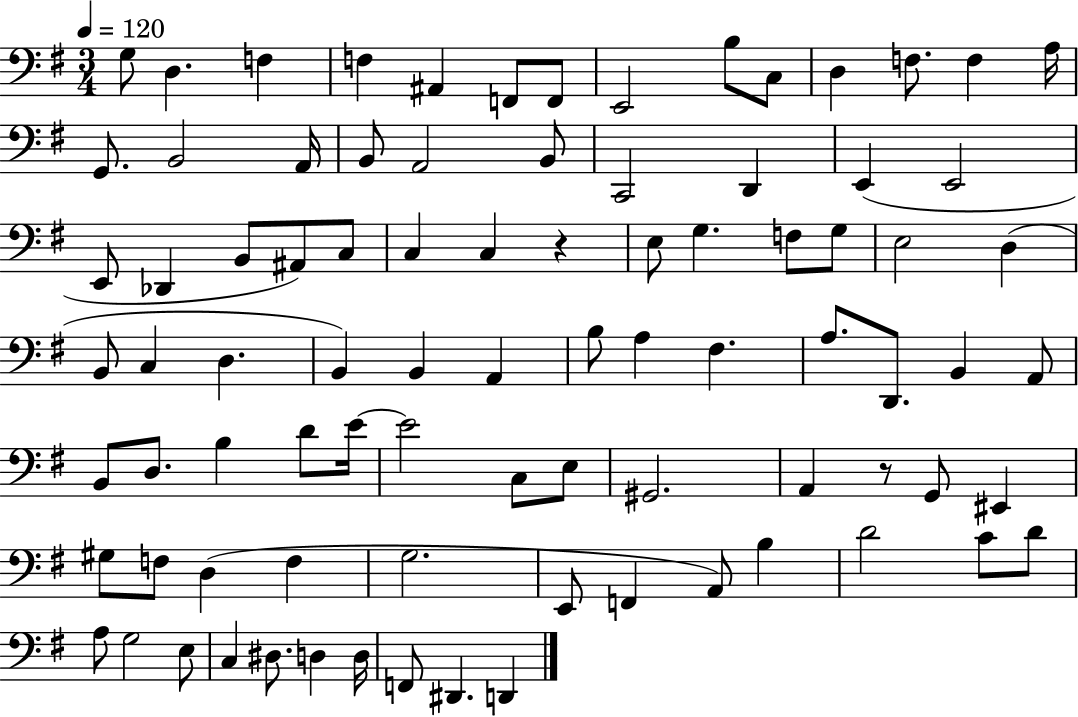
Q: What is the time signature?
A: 3/4